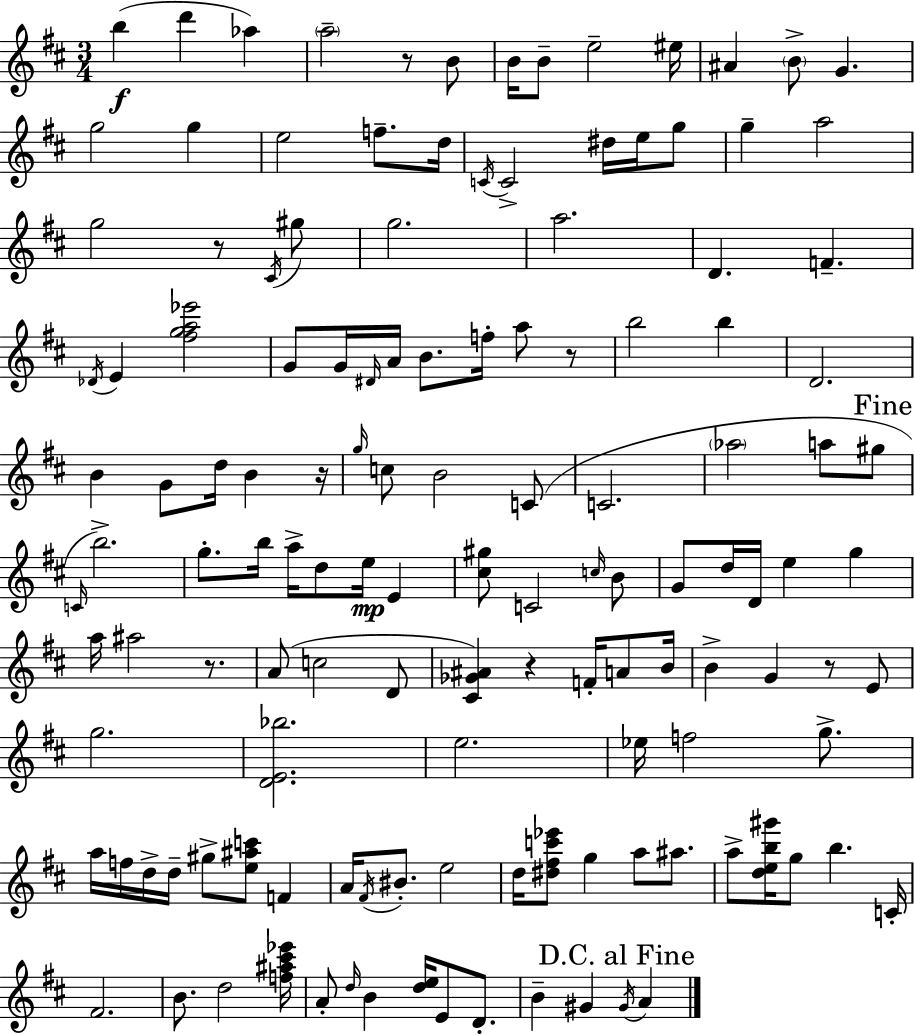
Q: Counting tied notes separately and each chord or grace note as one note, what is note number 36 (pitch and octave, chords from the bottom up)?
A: G4